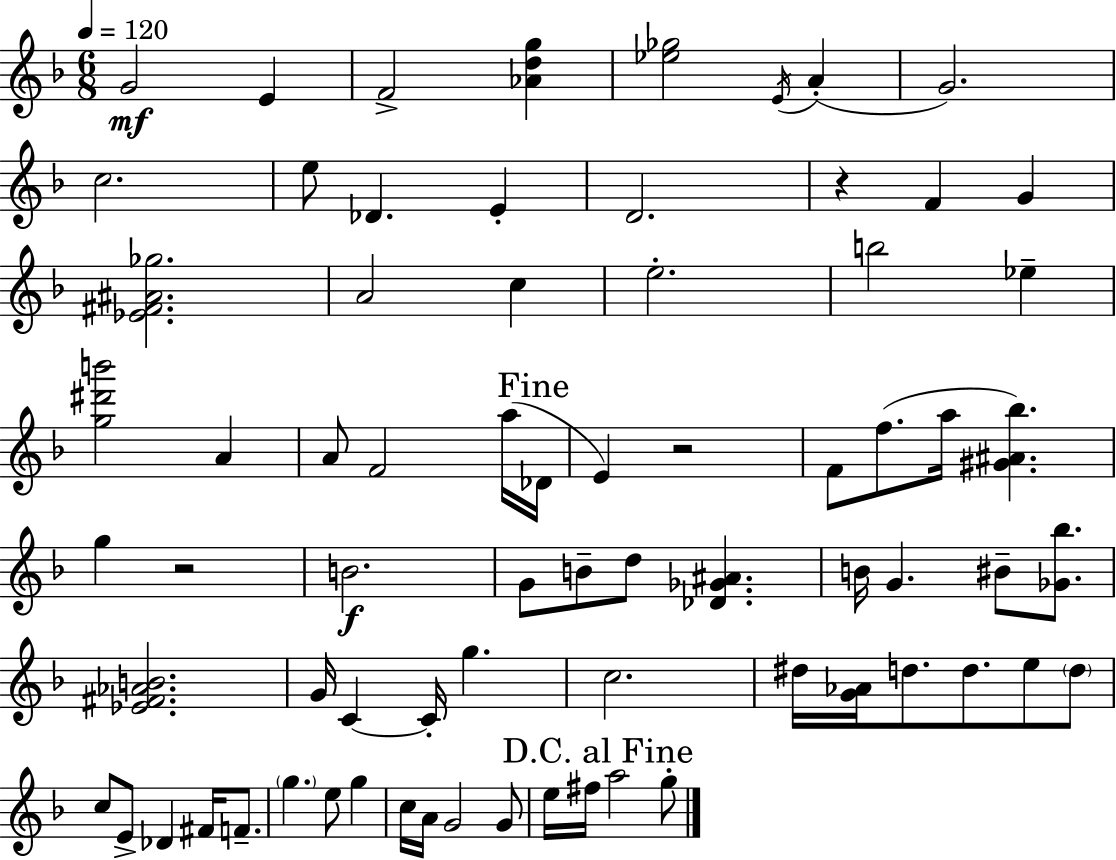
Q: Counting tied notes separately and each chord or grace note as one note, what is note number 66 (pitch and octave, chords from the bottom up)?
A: G4